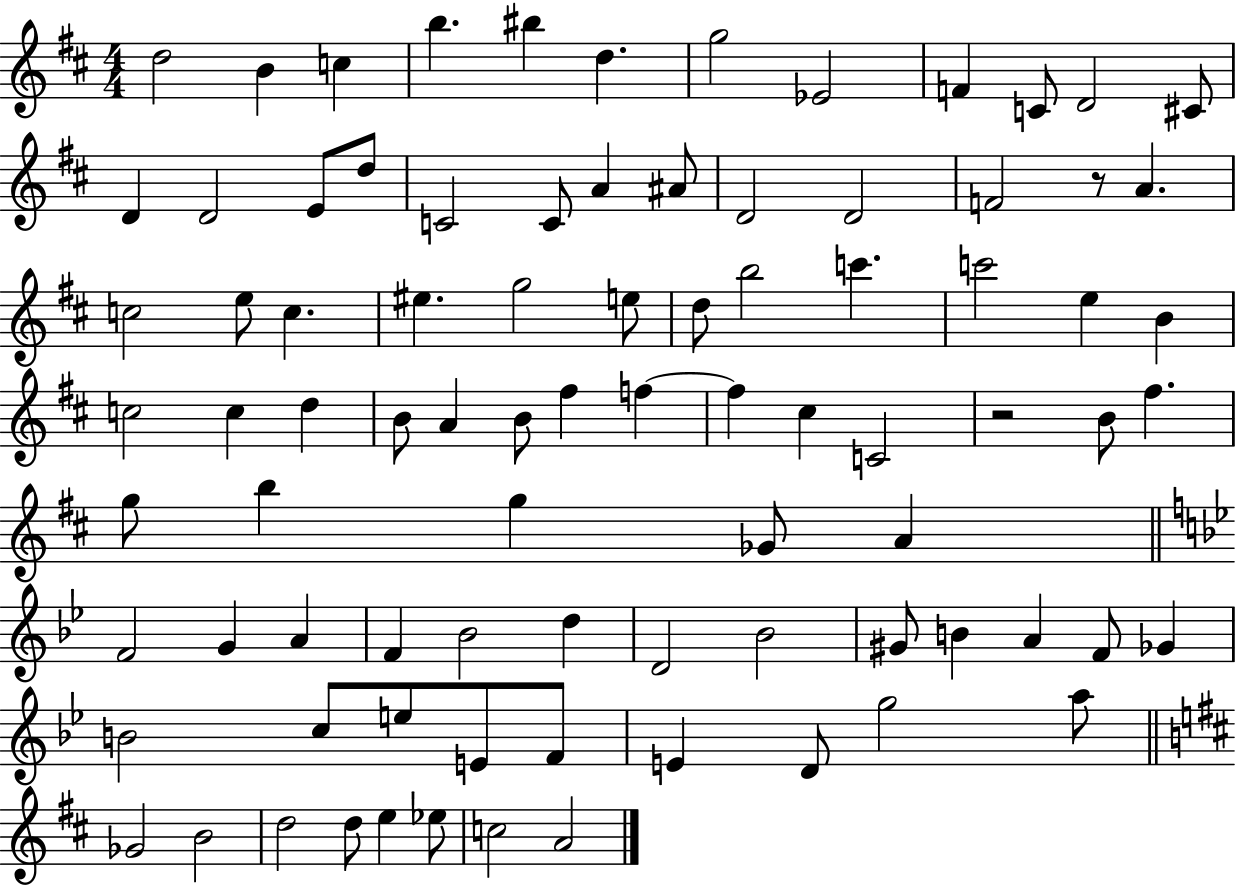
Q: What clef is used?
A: treble